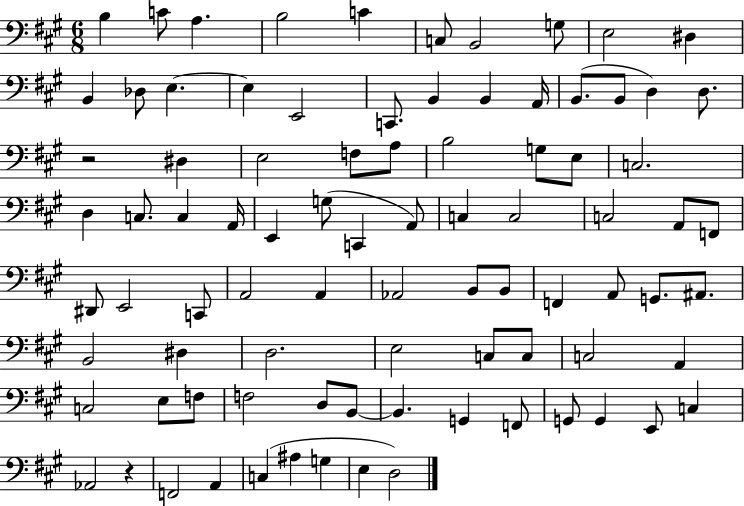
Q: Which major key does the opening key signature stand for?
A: A major